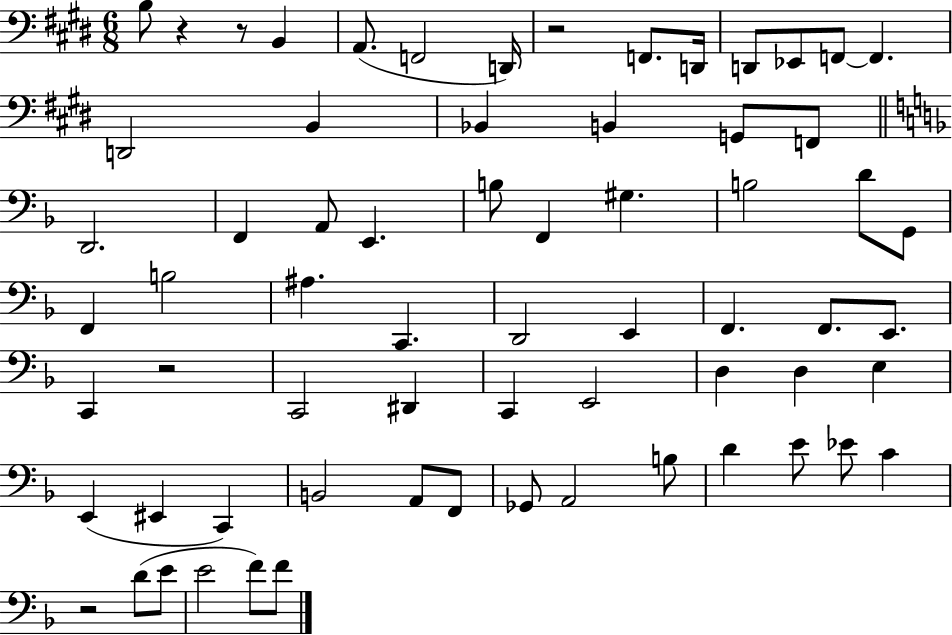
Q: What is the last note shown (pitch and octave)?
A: F4